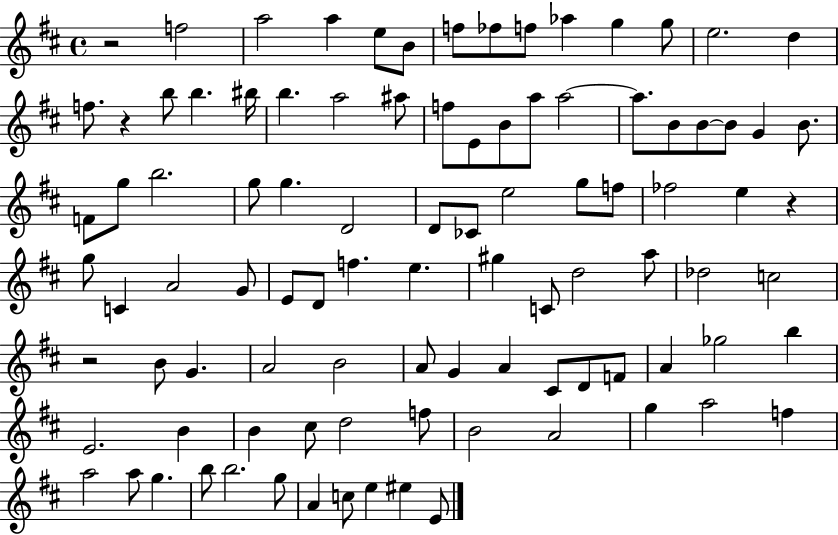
X:1
T:
M:C
L:1/8
K:D
z4 =f4 | a4 a2 e B | =f _f =f _a2 g2 g | e6 d2 |
=f3/2 z2 b b3 ^b/2 | b3 a4 ^a | =f E B a a4- | a3/2 B B- B G2 B3/2 |
=F g b6 | g g3 D4 | D _C e4 g =f | _f4 e2 z2 |
g =C2 A4 G | E D =f3 e3 | ^g2 =C d4 a | _d4 =c4 |
z4 B G3 | A4 B4 | A G2 A2 C D =F | A2 _g4 b2 |
E6 B2 | B2 c d4 =f | B4 A4 | g2 a4 =f2 |
a4 a g3 | b b6 g | A2 =c e2 ^e2 =E |]